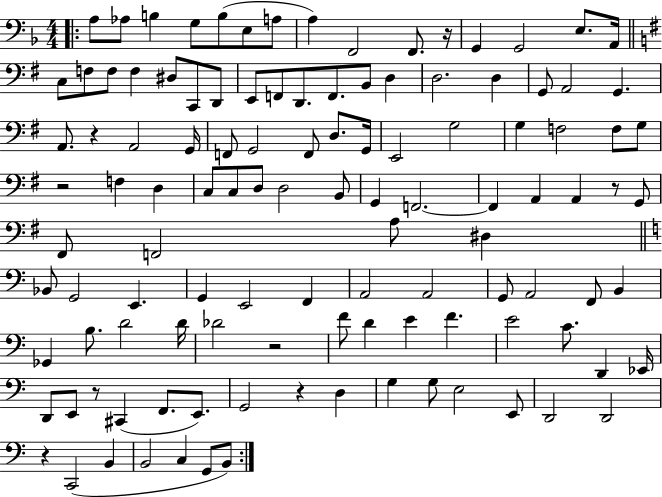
A3/e Ab3/e B3/q G3/e B3/e E3/e A3/e A3/q F2/h F2/e. R/s G2/q G2/h E3/e. A2/s C3/e F3/e F3/e F3/q D#3/e C2/e D2/e E2/e F2/e D2/e. F2/e. B2/e D3/q D3/h. D3/q G2/e A2/h G2/q. A2/e. R/q A2/h G2/s F2/e G2/h F2/e D3/e. G2/s E2/h G3/h G3/q F3/h F3/e G3/e R/h F3/q D3/q C3/e C3/e D3/e D3/h B2/e G2/q F2/h. F2/q A2/q A2/q R/e G2/e F#2/e F2/h A3/e D#3/q Bb2/e G2/h E2/q. G2/q E2/h F2/q A2/h A2/h G2/e A2/h F2/e B2/q Gb2/q B3/e. D4/h D4/s Db4/h R/h F4/e D4/q E4/q F4/q. E4/h C4/e. D2/q Eb2/s D2/e E2/e R/e C#2/q F2/e. E2/e. G2/h R/q D3/q G3/q G3/e E3/h E2/e D2/h D2/h R/q C2/h B2/q B2/h C3/q G2/e B2/e